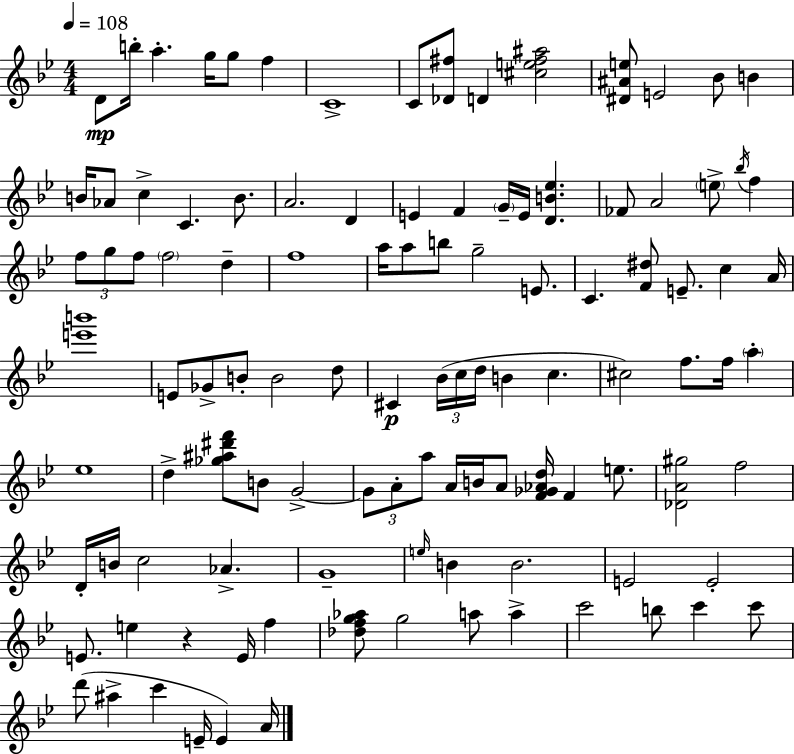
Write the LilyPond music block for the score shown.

{
  \clef treble
  \numericTimeSignature
  \time 4/4
  \key g \minor
  \tempo 4 = 108
  d'8\mp b''16-. a''4.-. g''16 g''8 f''4 | c'1-> | c'8 <des' fis''>8 d'4 <cis'' e'' fis'' ais''>2 | <dis' ais' e''>8 e'2 bes'8 b'4 | \break b'16 aes'8 c''4-> c'4. b'8. | a'2. d'4 | e'4 f'4 \parenthesize g'16-- e'16 <d' b' ees''>4. | fes'8 a'2 \parenthesize e''8-> \acciaccatura { bes''16 } f''4 | \break \tuplet 3/2 { f''8 g''8 f''8 } \parenthesize f''2 d''4-- | f''1 | a''16 a''8 b''8 g''2-- e'8. | c'4. <f' dis''>8 e'8.-- c''4 a'16 | \break <e''' b'''>1 | e'8 ges'8-> b'8-. b'2 d''8 | cis'4\p \tuplet 3/2 { bes'16( c''16 d''16 } b'4 c''4. | cis''2) f''8. f''16 \parenthesize a''4-. | \break ees''1 | d''4-> <ges'' ais'' dis''' f'''>8 b'8 g'2->~ | \tuplet 3/2 { g'8 a'8-. a''8 } a'16 b'16 a'8 <f' ges' aes' d''>16 f'4 e''8. | <des' a' gis''>2 f''2 | \break d'16-. b'16 c''2 aes'4.-> | g'1-- | \grace { e''16 } b'4 b'2. | e'2 e'2-. | \break e'8. e''4 r4 e'16 f''4 | <des'' f'' g'' aes''>8 g''2 a''8 a''4-> | c'''2 b''8 c'''4 c'''8 | d'''8( ais''4-> c'''4 e'16-- e'4) a'16 | \break \bar "|."
}